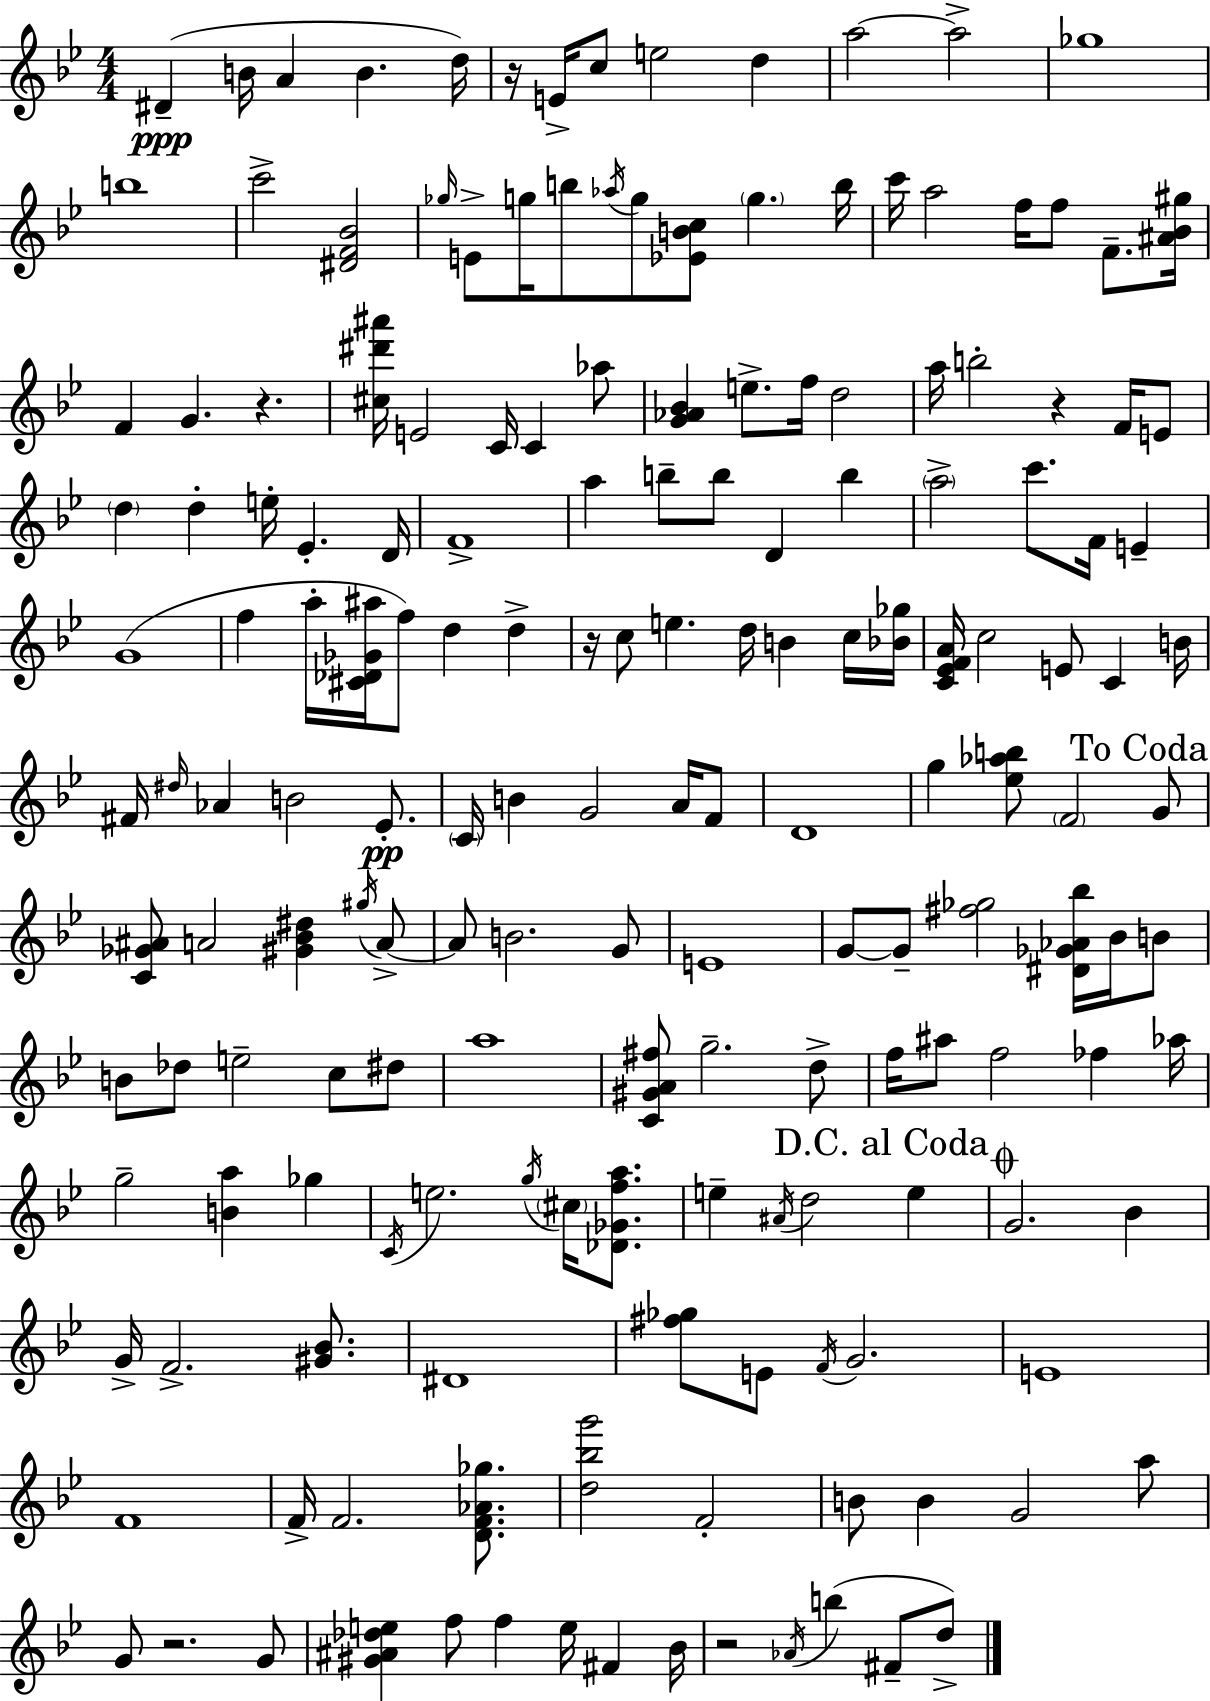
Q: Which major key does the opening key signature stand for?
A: Bb major